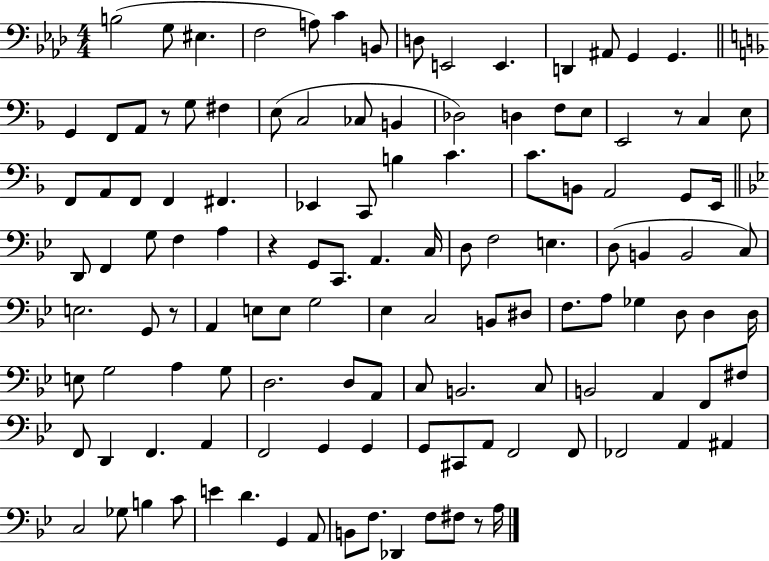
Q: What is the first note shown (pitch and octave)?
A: B3